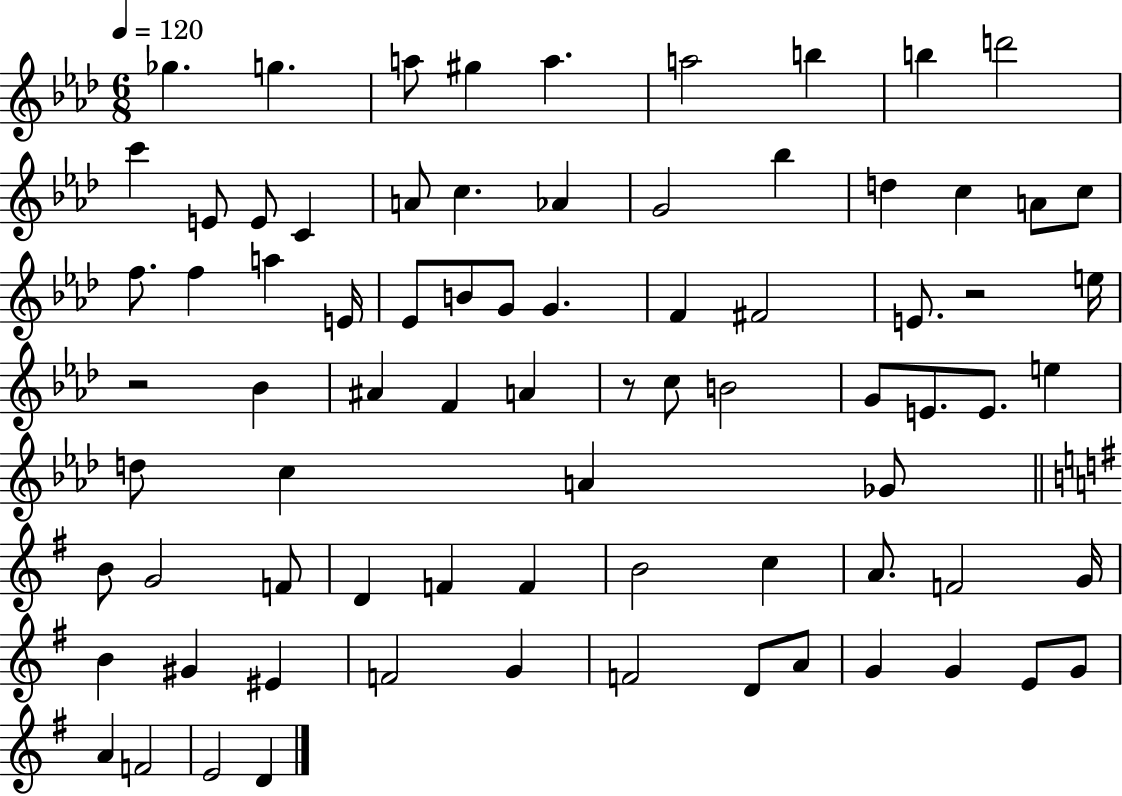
Gb5/q. G5/q. A5/e G#5/q A5/q. A5/h B5/q B5/q D6/h C6/q E4/e E4/e C4/q A4/e C5/q. Ab4/q G4/h Bb5/q D5/q C5/q A4/e C5/e F5/e. F5/q A5/q E4/s Eb4/e B4/e G4/e G4/q. F4/q F#4/h E4/e. R/h E5/s R/h Bb4/q A#4/q F4/q A4/q R/e C5/e B4/h G4/e E4/e. E4/e. E5/q D5/e C5/q A4/q Gb4/e B4/e G4/h F4/e D4/q F4/q F4/q B4/h C5/q A4/e. F4/h G4/s B4/q G#4/q E#4/q F4/h G4/q F4/h D4/e A4/e G4/q G4/q E4/e G4/e A4/q F4/h E4/h D4/q